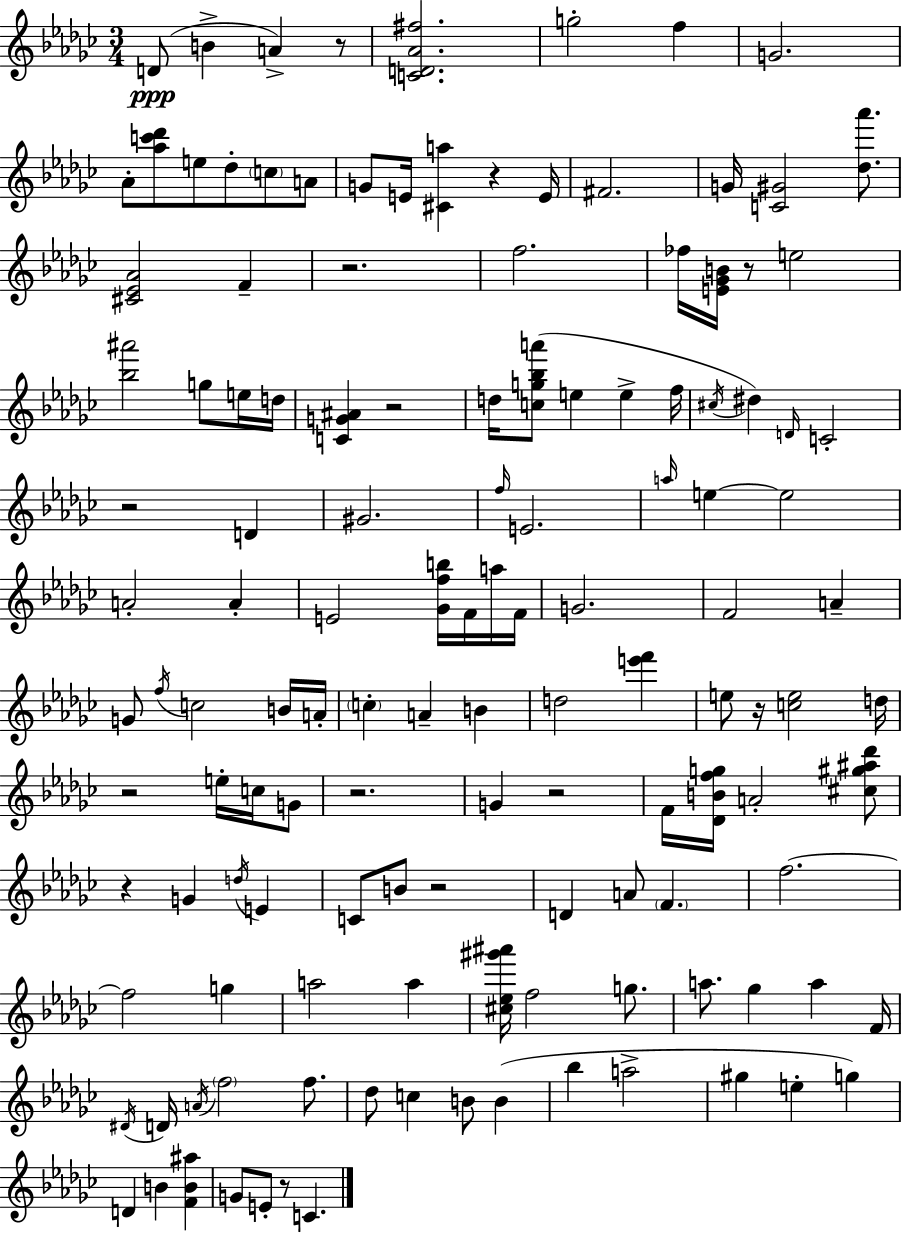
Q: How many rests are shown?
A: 13